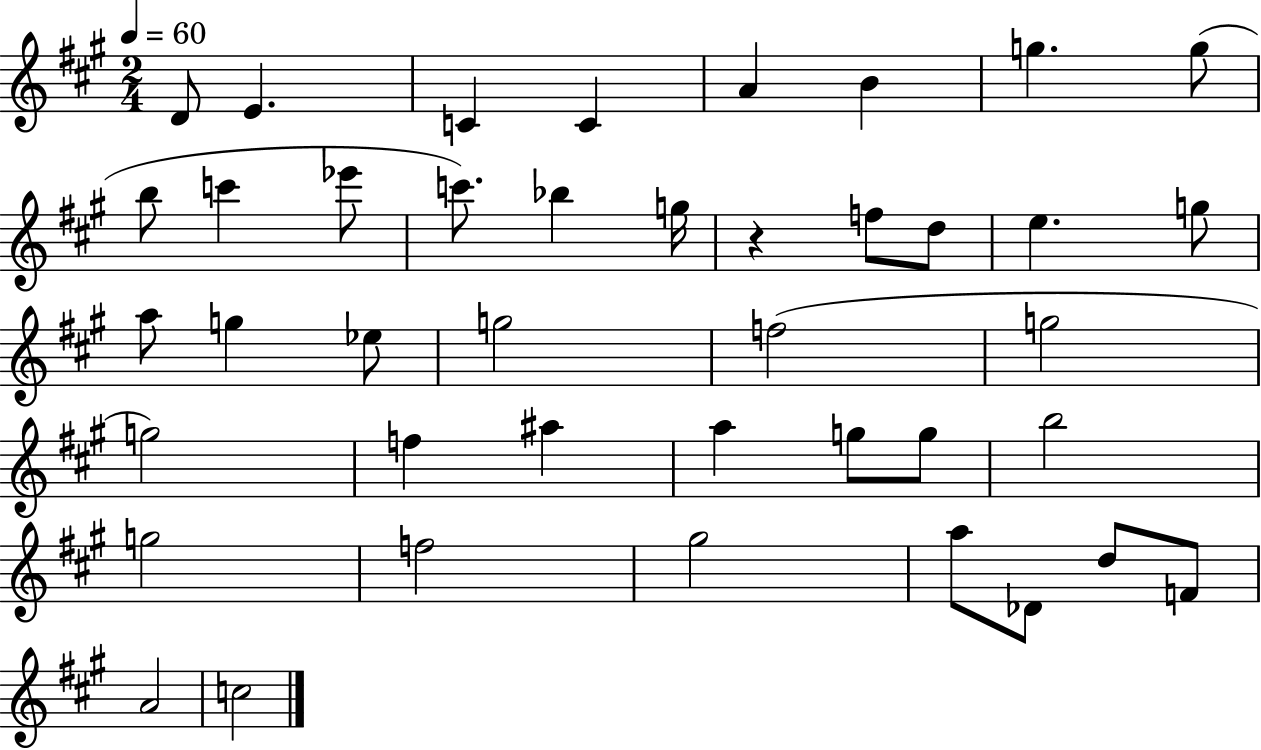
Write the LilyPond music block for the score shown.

{
  \clef treble
  \numericTimeSignature
  \time 2/4
  \key a \major
  \tempo 4 = 60
  d'8 e'4. | c'4 c'4 | a'4 b'4 | g''4. g''8( | \break b''8 c'''4 ees'''8 | c'''8.) bes''4 g''16 | r4 f''8 d''8 | e''4. g''8 | \break a''8 g''4 ees''8 | g''2 | f''2( | g''2 | \break g''2) | f''4 ais''4 | a''4 g''8 g''8 | b''2 | \break g''2 | f''2 | gis''2 | a''8 des'8 d''8 f'8 | \break a'2 | c''2 | \bar "|."
}